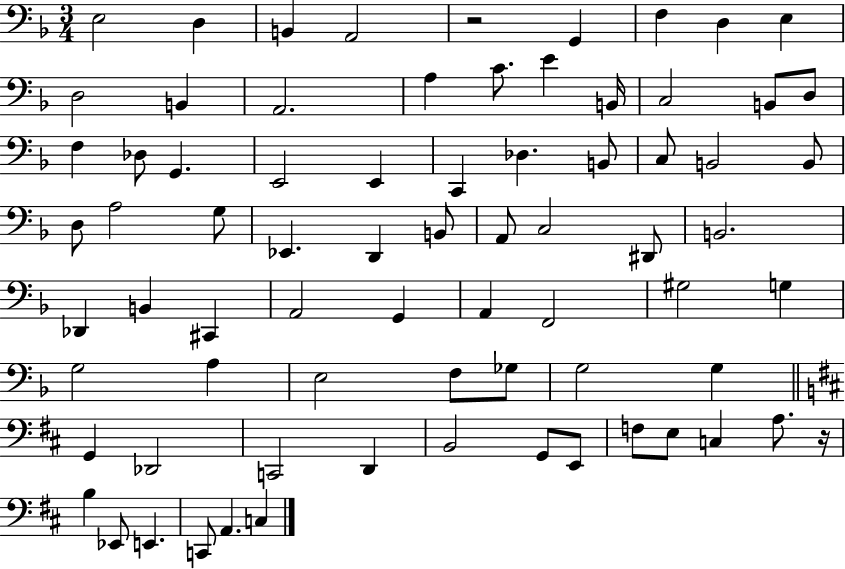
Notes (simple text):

E3/h D3/q B2/q A2/h R/h G2/q F3/q D3/q E3/q D3/h B2/q A2/h. A3/q C4/e. E4/q B2/s C3/h B2/e D3/e F3/q Db3/e G2/q. E2/h E2/q C2/q Db3/q. B2/e C3/e B2/h B2/e D3/e A3/h G3/e Eb2/q. D2/q B2/e A2/e C3/h D#2/e B2/h. Db2/q B2/q C#2/q A2/h G2/q A2/q F2/h G#3/h G3/q G3/h A3/q E3/h F3/e Gb3/e G3/h G3/q G2/q Db2/h C2/h D2/q B2/h G2/e E2/e F3/e E3/e C3/q A3/e. R/s B3/q Eb2/e E2/q. C2/e A2/q. C3/q